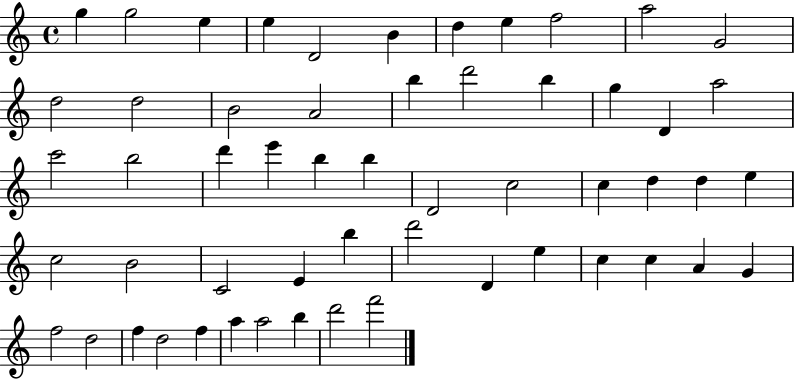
{
  \clef treble
  \time 4/4
  \defaultTimeSignature
  \key c \major
  g''4 g''2 e''4 | e''4 d'2 b'4 | d''4 e''4 f''2 | a''2 g'2 | \break d''2 d''2 | b'2 a'2 | b''4 d'''2 b''4 | g''4 d'4 a''2 | \break c'''2 b''2 | d'''4 e'''4 b''4 b''4 | d'2 c''2 | c''4 d''4 d''4 e''4 | \break c''2 b'2 | c'2 e'4 b''4 | d'''2 d'4 e''4 | c''4 c''4 a'4 g'4 | \break f''2 d''2 | f''4 d''2 f''4 | a''4 a''2 b''4 | d'''2 f'''2 | \break \bar "|."
}